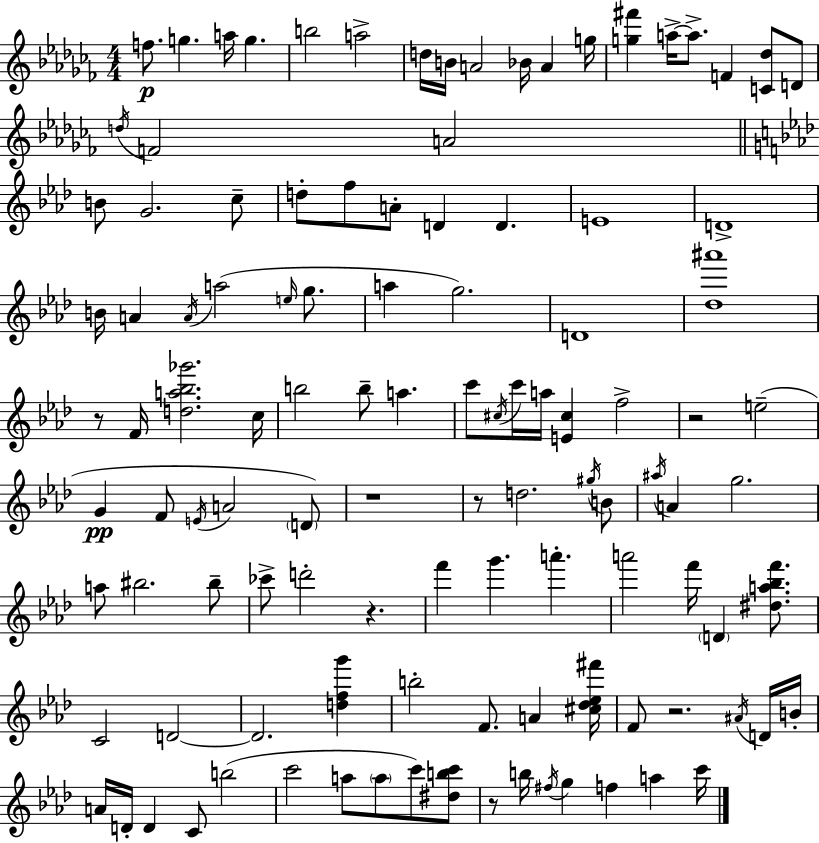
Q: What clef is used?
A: treble